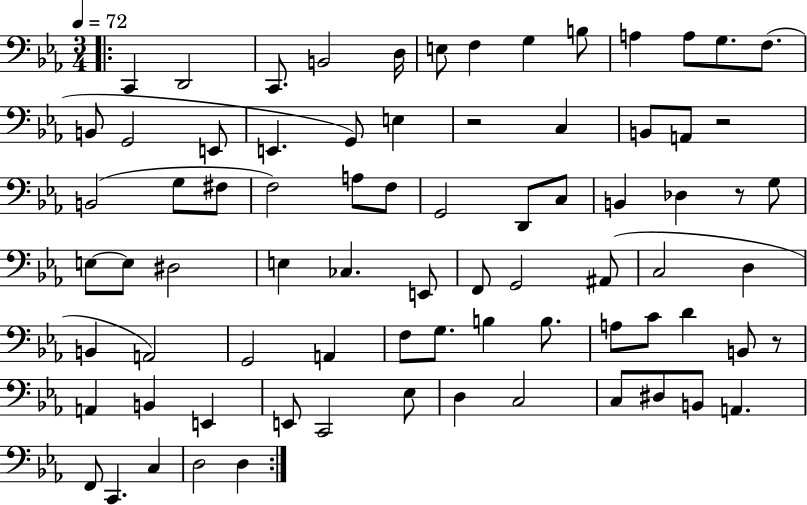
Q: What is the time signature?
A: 3/4